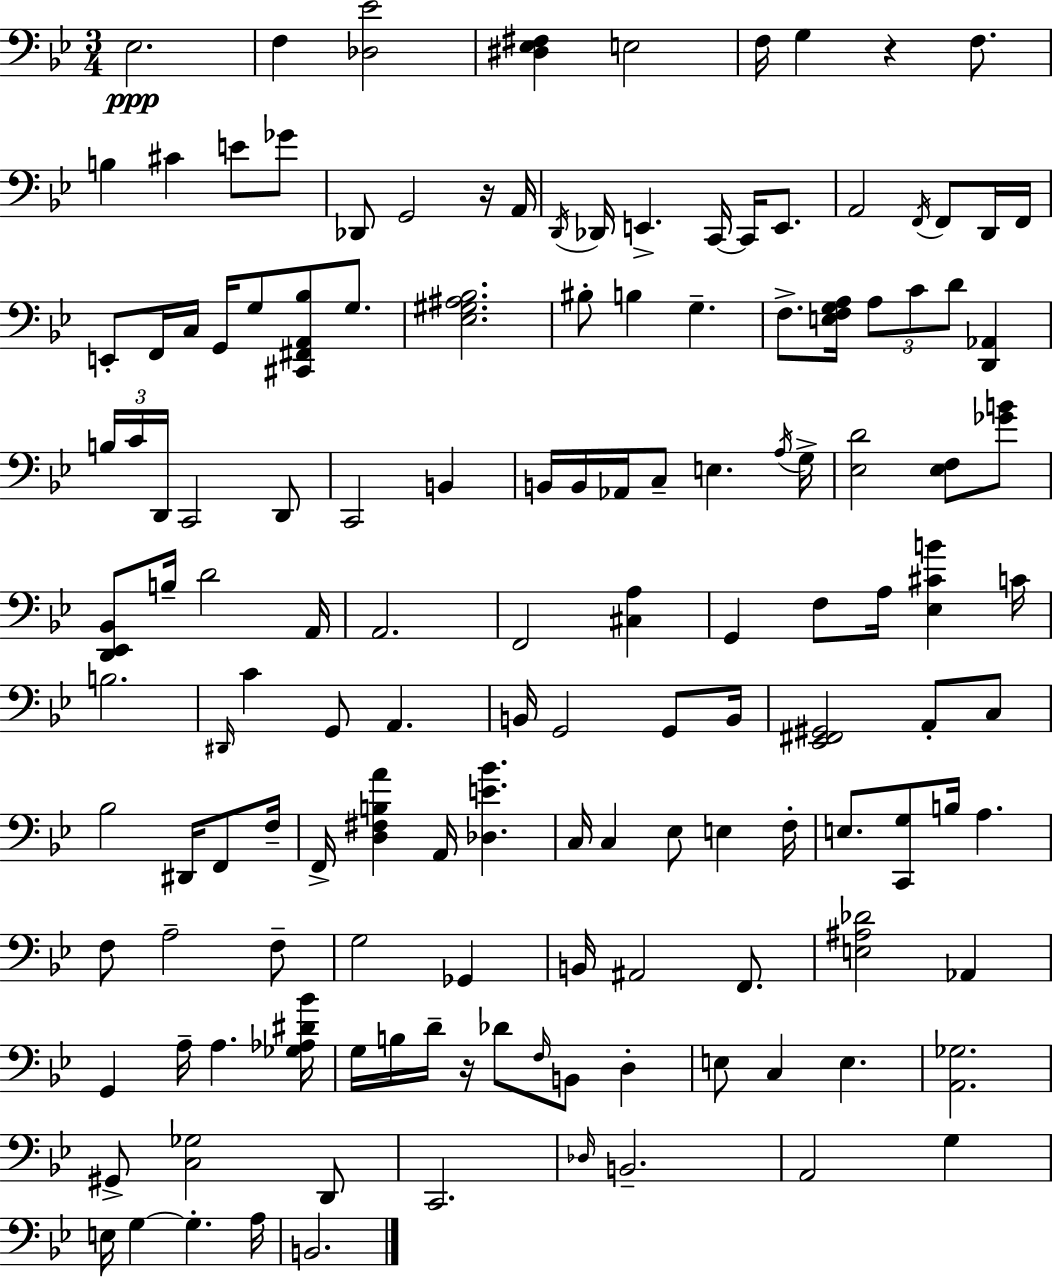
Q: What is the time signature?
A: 3/4